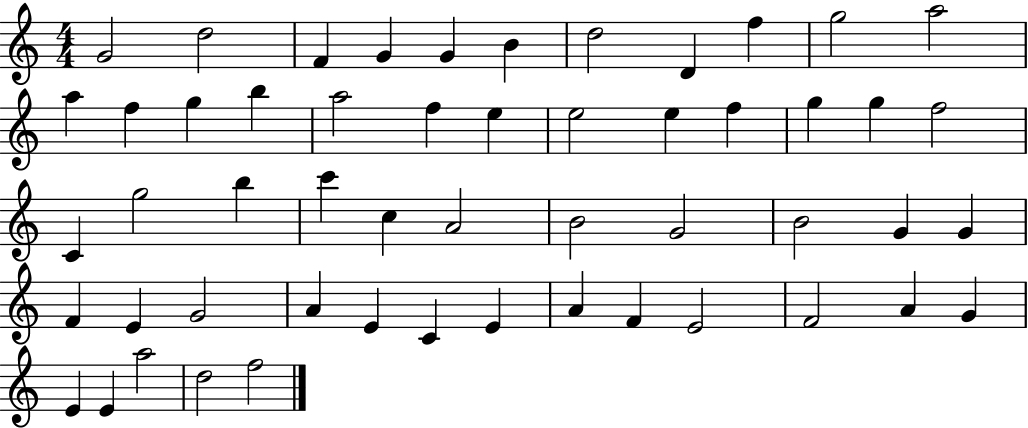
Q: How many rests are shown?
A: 0